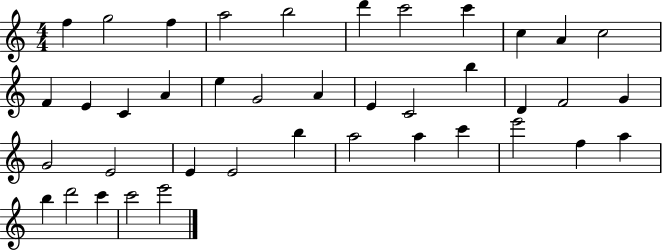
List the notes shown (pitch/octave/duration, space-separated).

F5/q G5/h F5/q A5/h B5/h D6/q C6/h C6/q C5/q A4/q C5/h F4/q E4/q C4/q A4/q E5/q G4/h A4/q E4/q C4/h B5/q D4/q F4/h G4/q G4/h E4/h E4/q E4/h B5/q A5/h A5/q C6/q E6/h F5/q A5/q B5/q D6/h C6/q C6/h E6/h